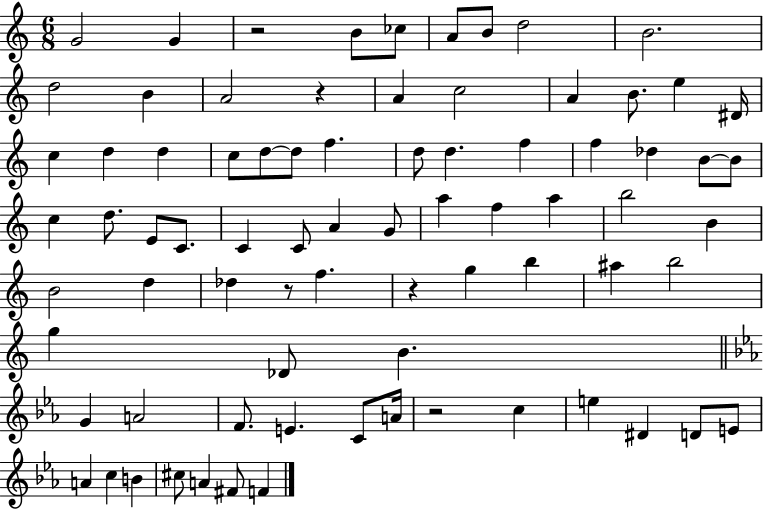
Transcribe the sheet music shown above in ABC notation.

X:1
T:
M:6/8
L:1/8
K:C
G4 G2 | z4 B _c | A B d4 | B6 |
d4 B2 | A4 z2 | A2 c4 | A2 B3/2 e2 ^D/2 |
c2 d2 d2 | c d- d f3 | d d3 f2 | f2 _d2 B- B |
c2 d3/2 E C3/2 | C2 C A2 G | a2 f2 a2 | b4 B2 |
B4 d2 | _d2 z f3 | z2 g2 b2 | ^a2 b4 |
g2 _D B3 ||
K:Eb
G2 =A4 | F3/2 =E3 C =A/2 | z4 c2 | =e2 ^D2 =D =E |
=A2 c2 =B2 | ^c =A2 ^F =F2 |]